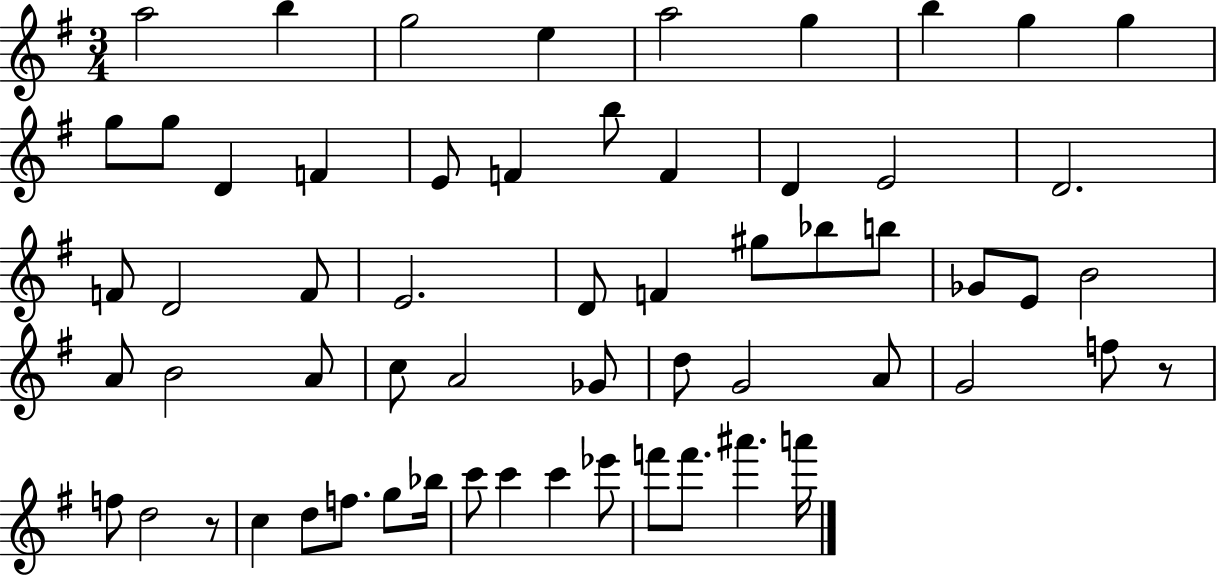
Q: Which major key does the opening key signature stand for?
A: G major